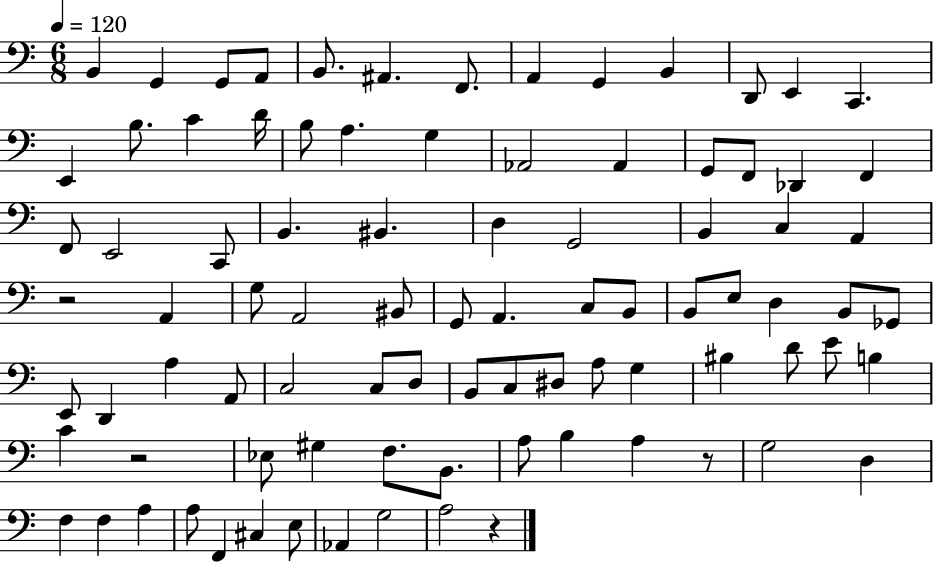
B2/q G2/q G2/e A2/e B2/e. A#2/q. F2/e. A2/q G2/q B2/q D2/e E2/q C2/q. E2/q B3/e. C4/q D4/s B3/e A3/q. G3/q Ab2/h Ab2/q G2/e F2/e Db2/q F2/q F2/e E2/h C2/e B2/q. B#2/q. D3/q G2/h B2/q C3/q A2/q R/h A2/q G3/e A2/h B#2/e G2/e A2/q. C3/e B2/e B2/e E3/e D3/q B2/e Gb2/e E2/e D2/q A3/q A2/e C3/h C3/e D3/e B2/e C3/e D#3/e A3/e G3/q B#3/q D4/e E4/e B3/q C4/q R/h Eb3/e G#3/q F3/e. B2/e. A3/e B3/q A3/q R/e G3/h D3/q F3/q F3/q A3/q A3/e F2/q C#3/q E3/e Ab2/q G3/h A3/h R/q